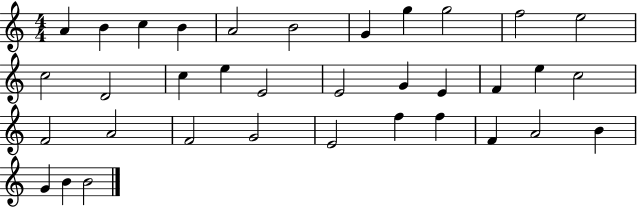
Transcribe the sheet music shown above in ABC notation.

X:1
T:
M:4/4
L:1/8
K:C
A2 B2 c2 B2 | A4 B4 | G2 g2 g4 | f4 e4 |
c4 D4 | c2 e2 E4 | E4 G2 E2 | F2 e2 c4 |
F4 A4 | F4 G4 | E4 f2 f2 | F2 A4 B2 |
G2 B2 B4 |]